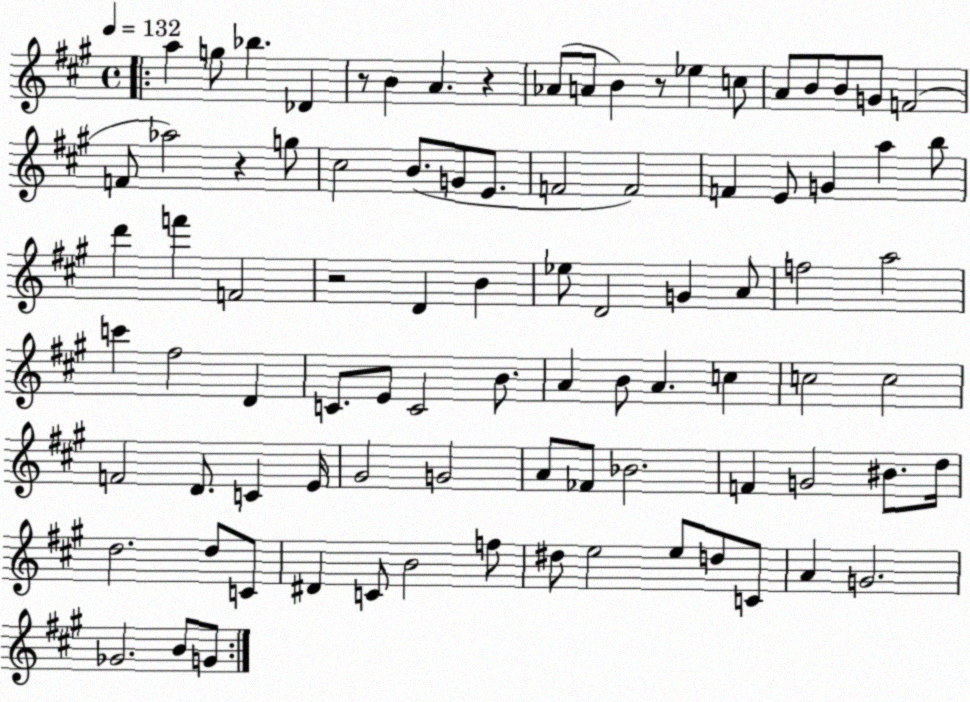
X:1
T:
M:C
L:1/8
Q:1/4=132
K:A
|: a2 =g _b3 _D2 | z B2 A3 z2 | (_A =A B2) z _e2 =c | A B B =G (=F4 |
=F _a4) z2 =g | c4 (B3/2 =G E3/2 | =F4 =F4) | =F2 E =G2 a2 b |
d'2 =f'2 =F4 | z4 D2 B2 | _e D4 =G2 A | =f4 a4 |
=c'2 f4 D2 | =C3/2 E =C4 B3/2 | A2 B A3 =c2 | =c4 =c4 |
=F4 D3/2 =C2 E/2 | G4 =G4 | A _F _B6 | =F2 =G4 ^B3/2 d/2 |
d6 d =C | ^D2 =C B4 =f | ^d e4 e =d =C | A2 =G6 |
_G6 B =G :|